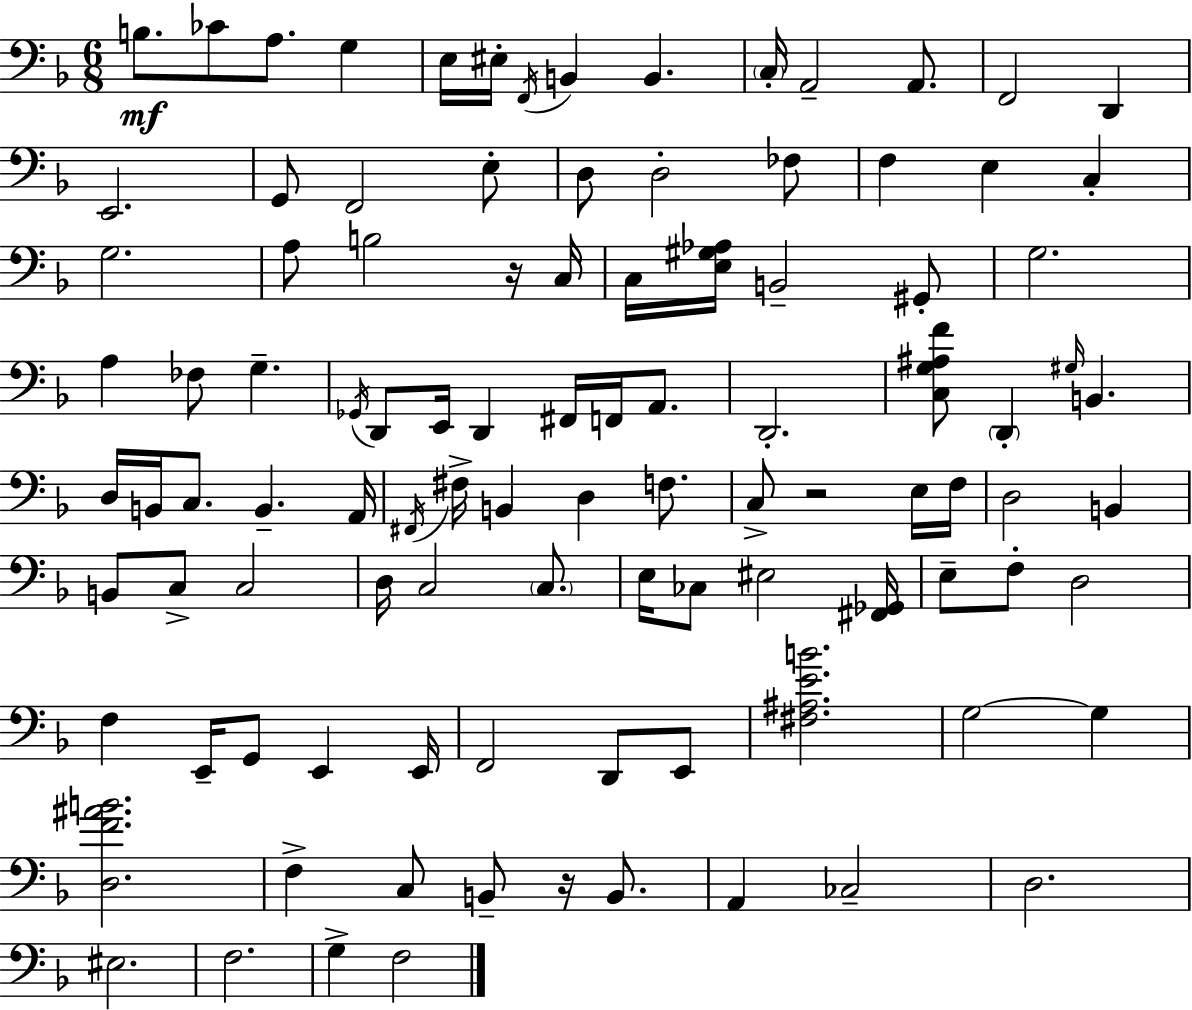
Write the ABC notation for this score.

X:1
T:
M:6/8
L:1/8
K:Dm clef=bass
!mf!=B,3/2 _C A,3/2 G,2 | E,/2 .^E,/2 {/F,,/2} =B,,2 =B,,3 | .C,/2 !tenuto!A,,4 A,,3/2 | F,,4 D,,2 |
E,,6 | G,, F,,4 .E, | D, .D,4 _F, | F,2 E,2 .C,2 |
G,6 | A, =B,4 z/2 C,/2 | C,/2 [E,^G,_A,]/2 !tenuto!=B,,4 .^G,, | G,6 |
A,2 _F, !tenuto!G,3 | {/_G,,/2} D,, E,,/2 D,,2 ^F,,/2 =F,,/2 A,,3/2 | .D,,6 | [C,G,^A,F] .D,,2 {^G,/2} =B,,3 |
D,/2 =B,,/2 C,3/2 !tenuto!=B,,3 A,,/2 | {/^F,,/2} !accent!^F,/2 =B,,2 D,2 =F,3/2 | !accent!C, z4 E,/2 F,/2 | D,4 =B,,2 |
=B,, !accent!C, C,4 | D,/2 C,4 C,3/2 | E,/2 _C, ^E,4 [^F,,_G,,]/2 | !tenuto!E, .F, D,4 |
F,2 !tenuto!E,,/2 G,, E,,2 E,,/2 | F,,4 D,, E,, | [^F,^A,E=B]6 | G,4- G,2 |
[D,F^A=B]6 | !accent!F,2 C, !tenuto!=B,, z/2 =B,,3/2 | A,,2 !tenuto!_C,4 | D,6 |
^E,6 | F,6 | !accent!G,2 F,4 |]